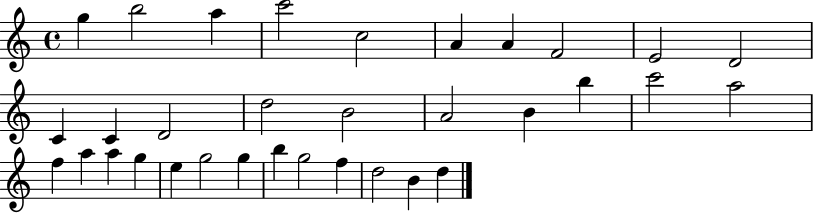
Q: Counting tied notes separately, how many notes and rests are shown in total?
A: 33